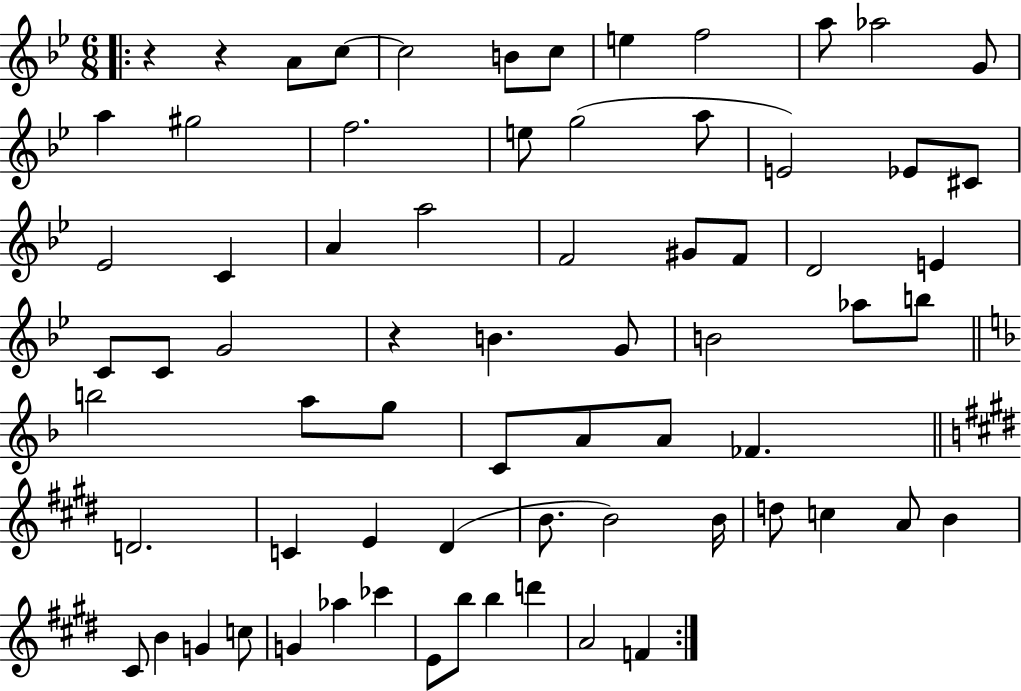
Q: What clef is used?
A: treble